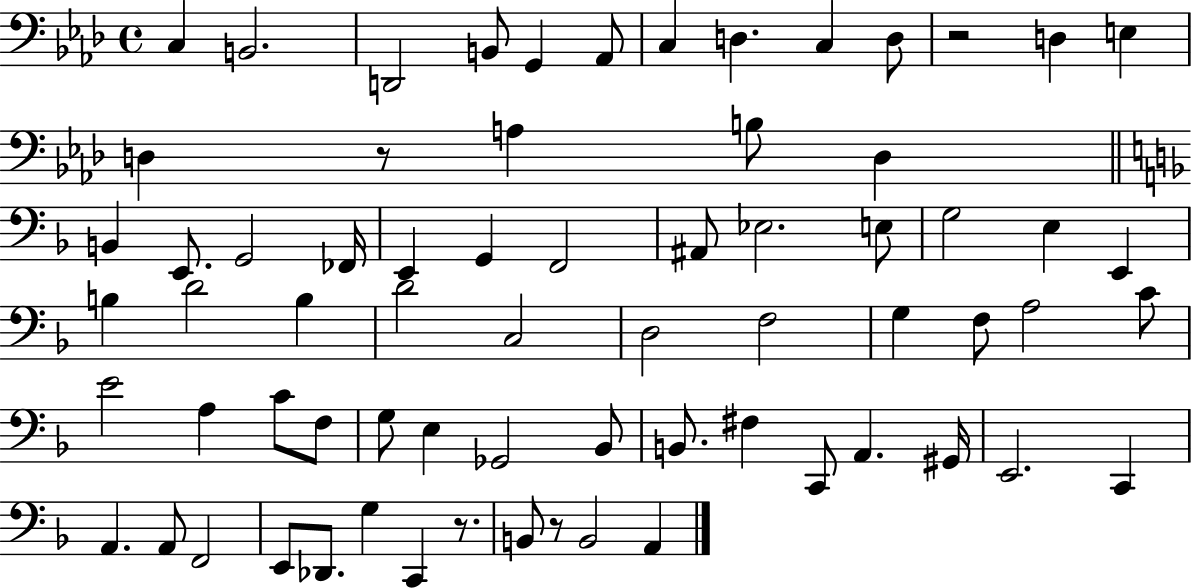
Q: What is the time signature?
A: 4/4